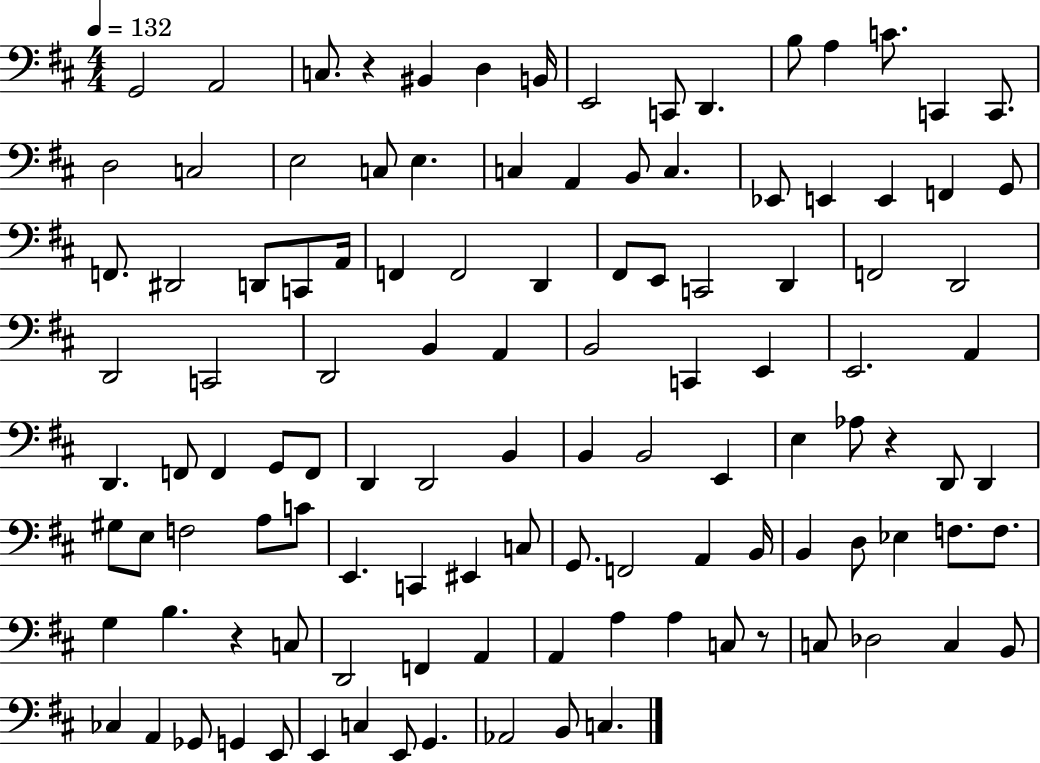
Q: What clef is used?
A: bass